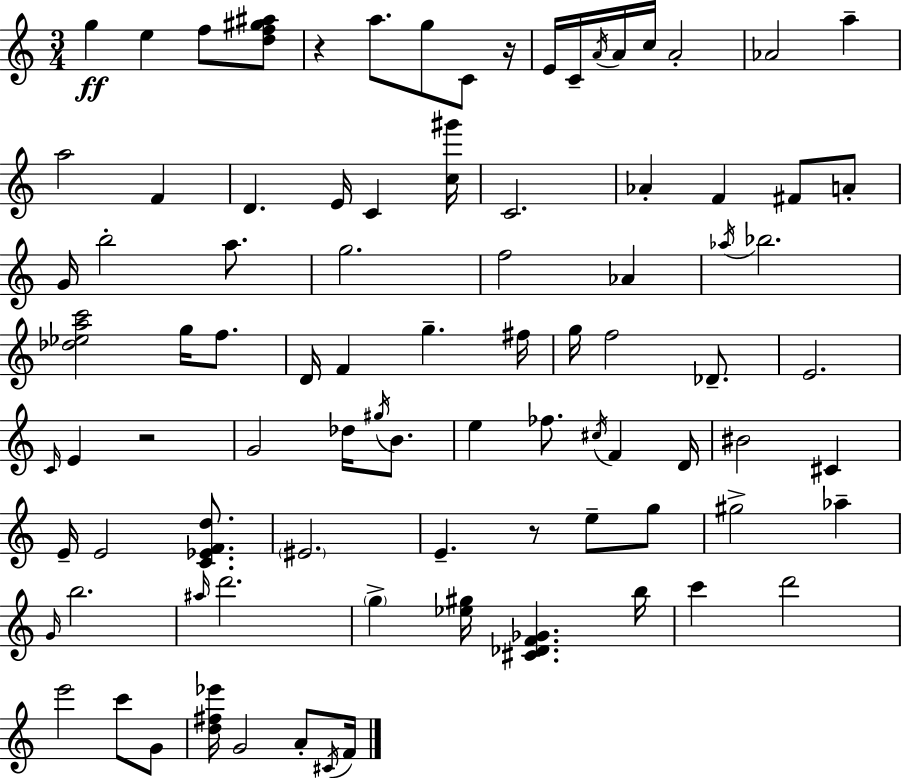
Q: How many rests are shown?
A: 4